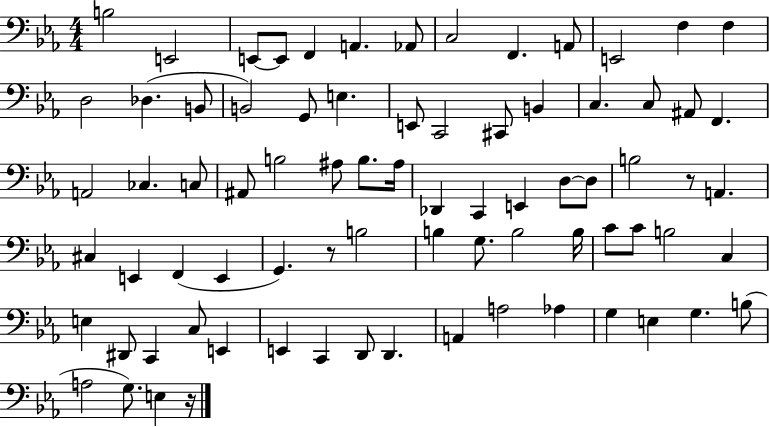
B3/h E2/h E2/e E2/e F2/q A2/q. Ab2/e C3/h F2/q. A2/e E2/h F3/q F3/q D3/h Db3/q. B2/e B2/h G2/e E3/q. E2/e C2/h C#2/e B2/q C3/q. C3/e A#2/e F2/q. A2/h Cb3/q. C3/e A#2/e B3/h A#3/e B3/e. A#3/s Db2/q C2/q E2/q D3/e D3/e B3/h R/e A2/q. C#3/q E2/q F2/q E2/q G2/q. R/e B3/h B3/q G3/e. B3/h B3/s C4/e C4/e B3/h C3/q E3/q D#2/e C2/q C3/e E2/q E2/q C2/q D2/e D2/q. A2/q A3/h Ab3/q G3/q E3/q G3/q. B3/e A3/h G3/e. E3/q R/s